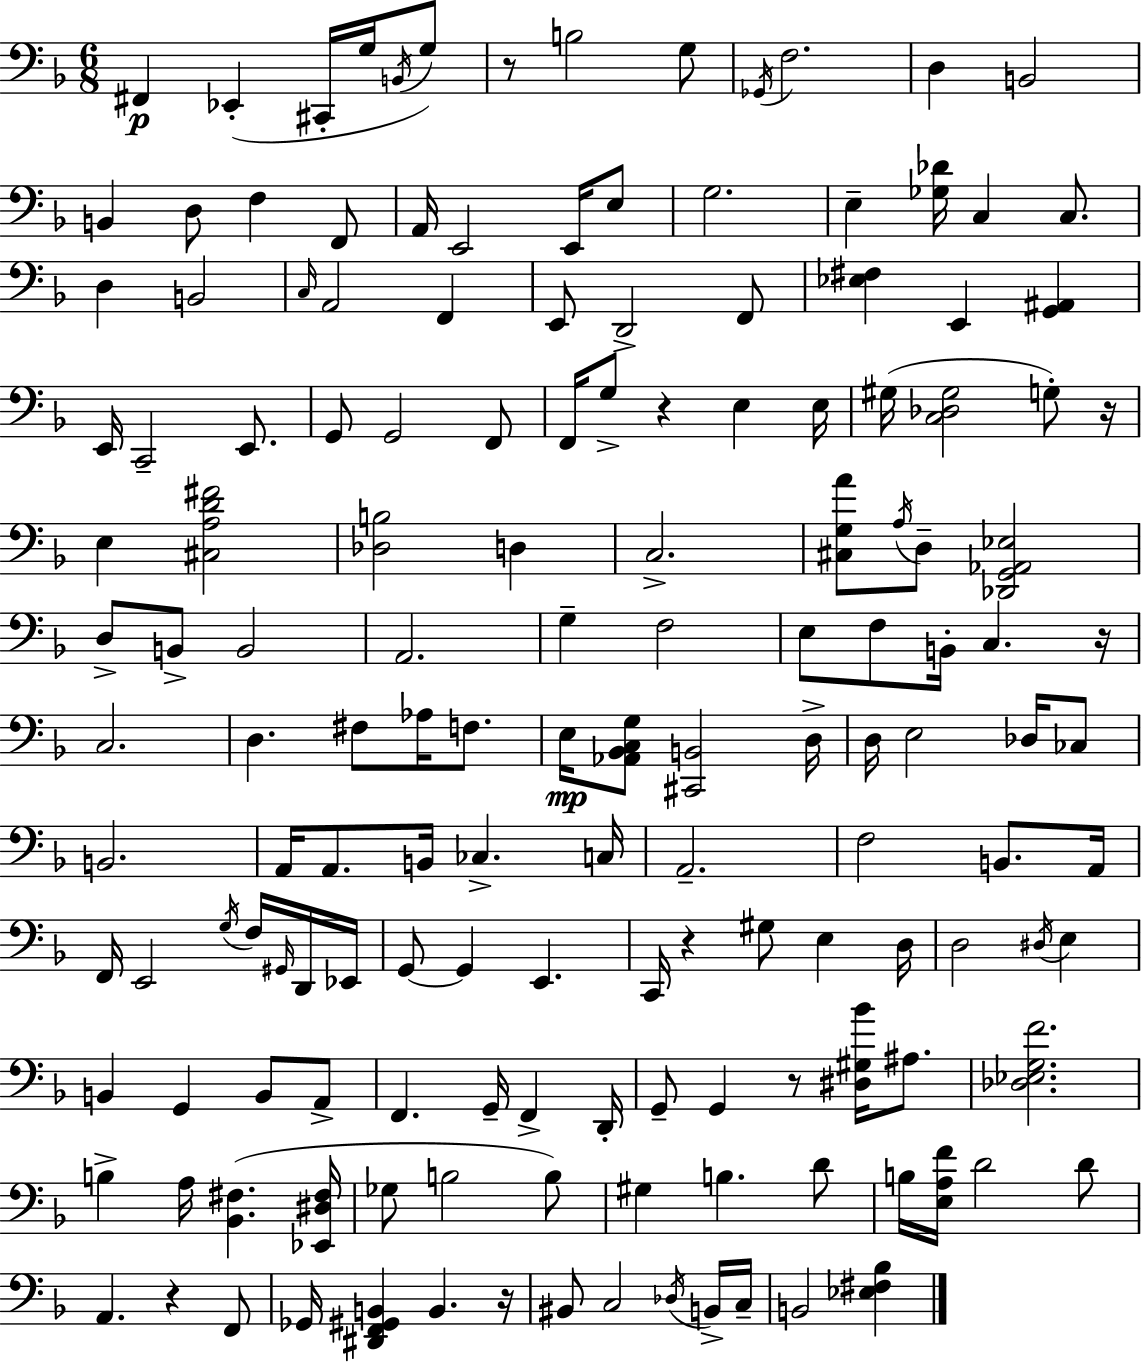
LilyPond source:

{
  \clef bass
  \numericTimeSignature
  \time 6/8
  \key d \minor
  fis,4\p ees,4-.( cis,16-. g16 \acciaccatura { b,16 } g8) | r8 b2 g8 | \acciaccatura { ges,16 } f2. | d4 b,2 | \break b,4 d8 f4 f,8 | a,16 e,2 e,16 e8 | g2. | e4-- <ges des'>16 c4 c8. | \break d4 b,2 | \grace { c16 } a,2 f,4 | e,8 d,2-> f,8 | <ees fis>4 e,4 <g, ais,>4 | \break e,16 c,2-- e,8. | g,8 g,2 f,8 | f,16 g8-> r4 e4 e16 | gis16( <c des gis>2 g8-.) r16 | \break e4 <cis a d' fis'>2 | <des b>2 d4 | c2.-> | <cis g a'>8 \acciaccatura { a16 } d8-- <des, g, aes, ees>2 | \break d8-> b,8-> b,2 | a,2. | g4-- f2 | e8 f8 b,16-. c4. r16 | \break c2. | d4. fis8 aes16 f8. | e16\mp <aes, bes, c g>8 <cis, b,>2 d16-> | d16 e2 des16 ces8 | \break b,2. | a,16 a,8. b,16 ces4.-> c16 | a,2.-- | f2 b,8. a,16 | \break f,16 e,2 \acciaccatura { g16 } f16 \grace { gis,16 } d,16 ees,16 | g,8~ g,4 e,4. | c,16 r4 gis8 e4 d16 | d2 \acciaccatura { dis16 } e4 | \break b,4 g,4 b,8 a,8-> | f,4. g,16-- f,4-> d,16-. | g,8-- g,4 r8 <dis gis bes'>16 ais8. | <des ees g f'>2. | \break b4-> a16 <bes, fis>4.( <ees, dis fis>16 | ges8 b2 b8) | gis4 b4. d'8 | b16 <e a f'>16 d'2 d'8 | \break a,4. r4 f,8 | ges,16 <dis, f, gis, b,>4 b,4. r16 | bis,8 c2 \acciaccatura { des16 } b,16-> c16-- | b,2 <ees fis bes>4 | \break \bar "|."
}